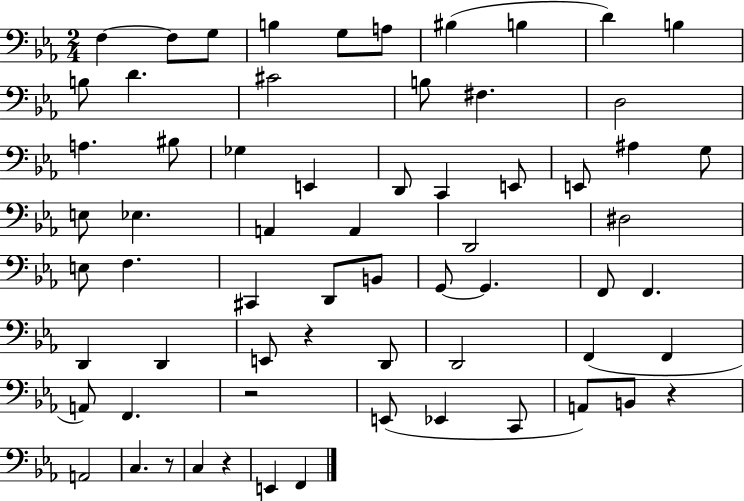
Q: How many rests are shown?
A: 5